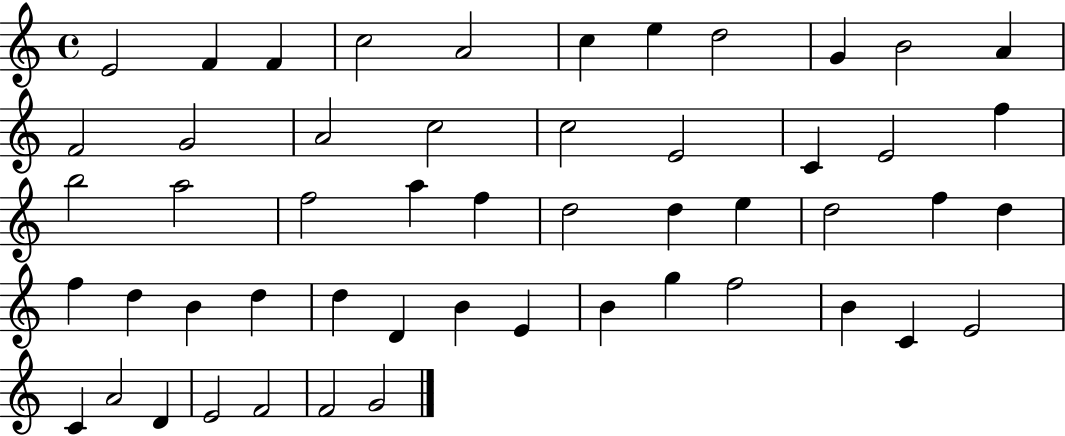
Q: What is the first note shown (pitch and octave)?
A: E4